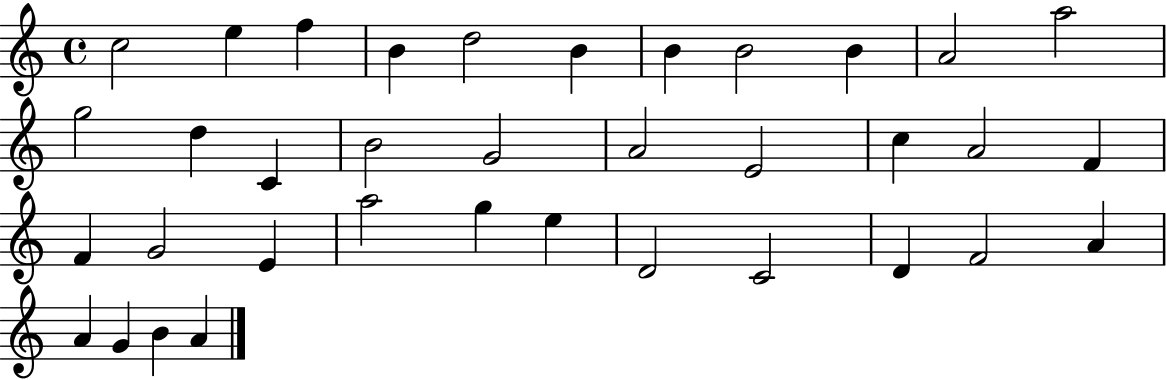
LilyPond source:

{
  \clef treble
  \time 4/4
  \defaultTimeSignature
  \key c \major
  c''2 e''4 f''4 | b'4 d''2 b'4 | b'4 b'2 b'4 | a'2 a''2 | \break g''2 d''4 c'4 | b'2 g'2 | a'2 e'2 | c''4 a'2 f'4 | \break f'4 g'2 e'4 | a''2 g''4 e''4 | d'2 c'2 | d'4 f'2 a'4 | \break a'4 g'4 b'4 a'4 | \bar "|."
}